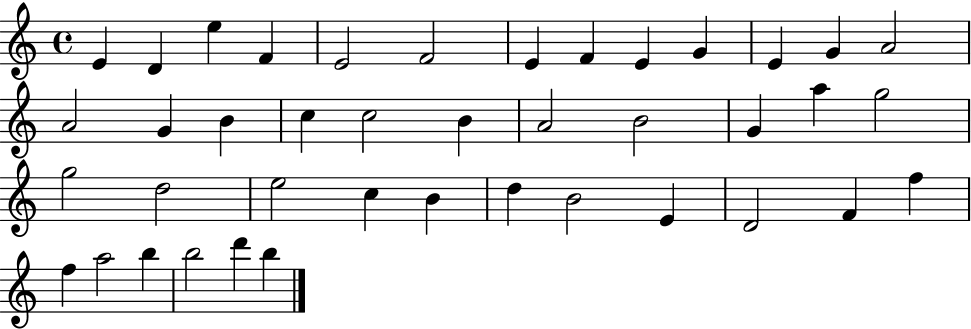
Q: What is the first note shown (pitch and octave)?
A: E4